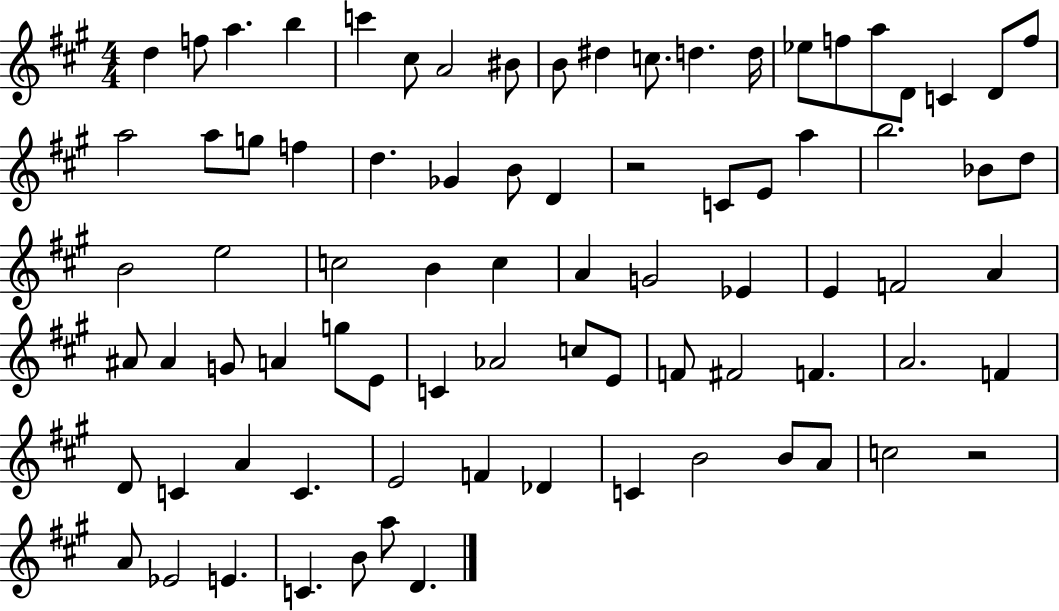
{
  \clef treble
  \numericTimeSignature
  \time 4/4
  \key a \major
  d''4 f''8 a''4. b''4 | c'''4 cis''8 a'2 bis'8 | b'8 dis''4 c''8. d''4. d''16 | ees''8 f''8 a''8 d'8 c'4 d'8 f''8 | \break a''2 a''8 g''8 f''4 | d''4. ges'4 b'8 d'4 | r2 c'8 e'8 a''4 | b''2. bes'8 d''8 | \break b'2 e''2 | c''2 b'4 c''4 | a'4 g'2 ees'4 | e'4 f'2 a'4 | \break ais'8 ais'4 g'8 a'4 g''8 e'8 | c'4 aes'2 c''8 e'8 | f'8 fis'2 f'4. | a'2. f'4 | \break d'8 c'4 a'4 c'4. | e'2 f'4 des'4 | c'4 b'2 b'8 a'8 | c''2 r2 | \break a'8 ees'2 e'4. | c'4. b'8 a''8 d'4. | \bar "|."
}